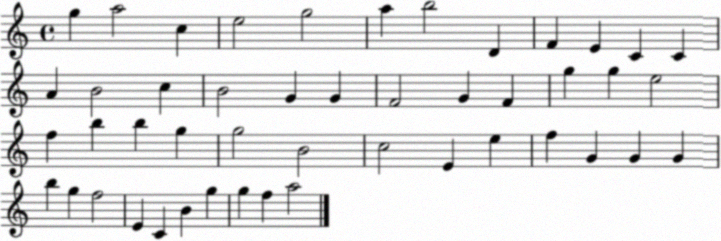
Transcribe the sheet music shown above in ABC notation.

X:1
T:
M:C
L:1/8
K:C
g2 a4 c2 | e4 g4 | a2 b4 D2 | F2 E2 C2 C2 |
A2 B4 c2 | B4 G2 G2 | F4 G2 F2 | g2 g2 e4 |
f2 b2 b2 g2 | g4 B4 | c4 E2 e2 | f2 G2 G2 G2 |
b2 g2 f4 | E2 C2 B2 g2 | g2 f2 a4 |]